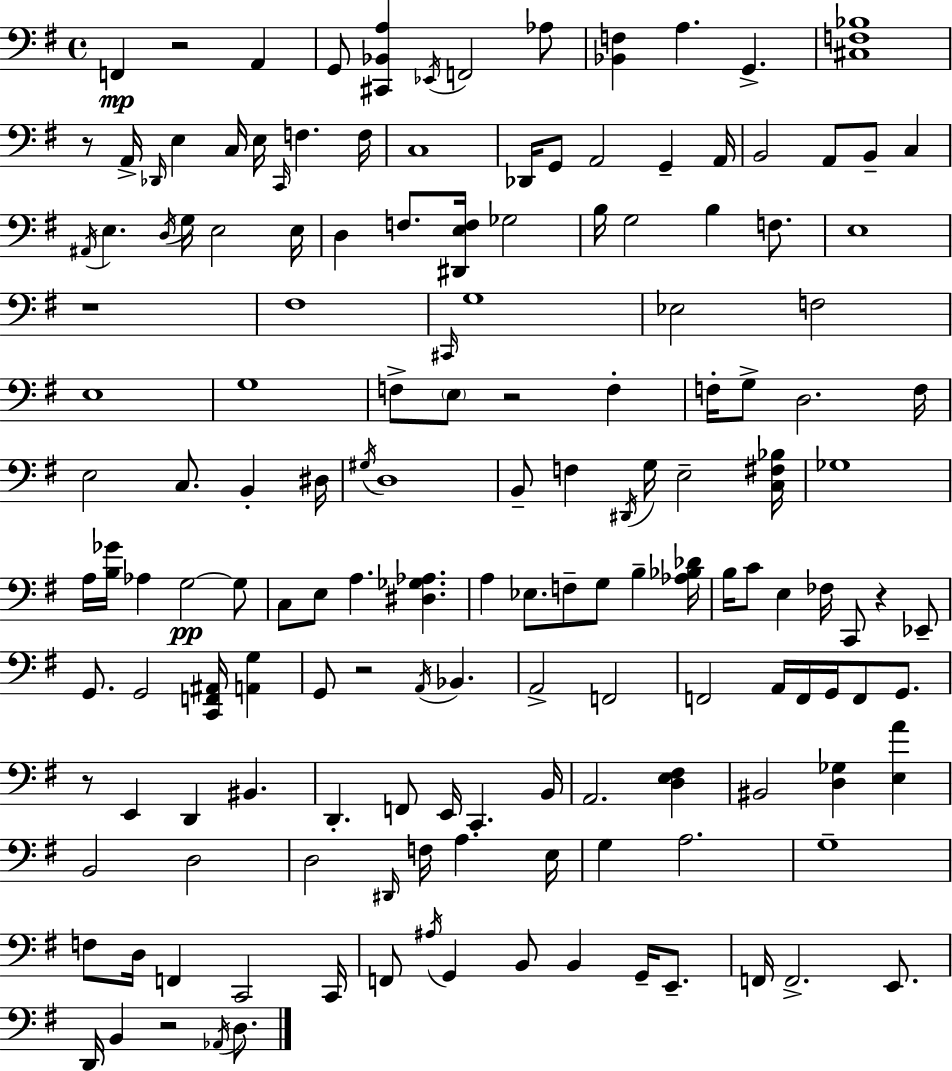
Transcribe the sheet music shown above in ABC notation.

X:1
T:
M:C
L:1/8
K:G clef=bass
!mp!=F,,2 z4 A,,2 | G,, [^C,,_B,,A,]2 {/_E,,/2} =F,,4 _A, | [_B,,=F,]2 A,3 !accent!G,,3 | [^C,=F,_B,]8 |
z !accent!A,,/2 {_D,,/2} E,2 C,/2 E,/2 {C,,/2} =F,3 =F,/2 | C,8 | _D,,/2 G,, A,,4 !tenuto!G,,2 A,,/2 | B,,4 A,, !tenuto!B,, C,2 |
{/^A,,/2} E,3 {/D,/2} G,/2 E,4 E,/2 | D,2 =F,3/2 [^D,,E,=F,]/2 _G,4 | B,/2 G,4 B,2 =F,3/2 | E,8 |
z8 | F,8 | {^C,,/2} G,8 | _E,4 =F,4 |
E,8 | G,8 | !accent!=F, E, z4 .=F,2 | .=F,/2 !accent!G, D,6 =F,/2 |
E,4 C,3/2 .B,,2 ^D,/2 | {/^G,/2} D,8 | !tenuto!B,, =F,2 {/^D,,/2} G,/2 !tenuto!E,4 [C,^F,_B,]/2 | _G,8 |
A,/2 [B,_G]/2 _A,2 !pp!=G,4- =G, | C, E, A,3 [^D,_G,_A,]3 | A,2 _E,3/2 !tenuto!=F, G, !tenuto!B,2 [_A,_B,_D]/2 | B,/2 C E,2 _F,/2 C,, z2 !tenuto!_E,, |
G,,3/2 G,,4 [C,,=F,,^A,,]/2 [=A,,G,]2 | G,, z4 {/A,,/2} _B,,3 | !accent!A,,4 =F,,4 | =F,,4 A,,/2 =F,,/2 G,,/2 =F,, G,,3/2 |
z E,,2 D,,2 ^B,,3 | .D,,3 =F,, E,,/2 C,,3 B,,/2 | A,,6 [D,E,F,]2 | ^B,,4 [D,_G,]2 [E,A]2 |
B,,4 D,4 | D,4 {^D,,/2} =F,/2 A,3 E,/2 | G,2 A,6 | !tenuto!G,8 |
=F, D,/2 =F,,2 C,,4 C,,/2 | =F,, {/^A,/2} G,,2 B,, B,,2 !tenuto!G,,/2 !tenuto!E,,3/2 | =F,,/2 !accent!=F,,6 E,,3/2 | D,,/2 B,,2 z4 {/_A,,/2} D,3/2 |]